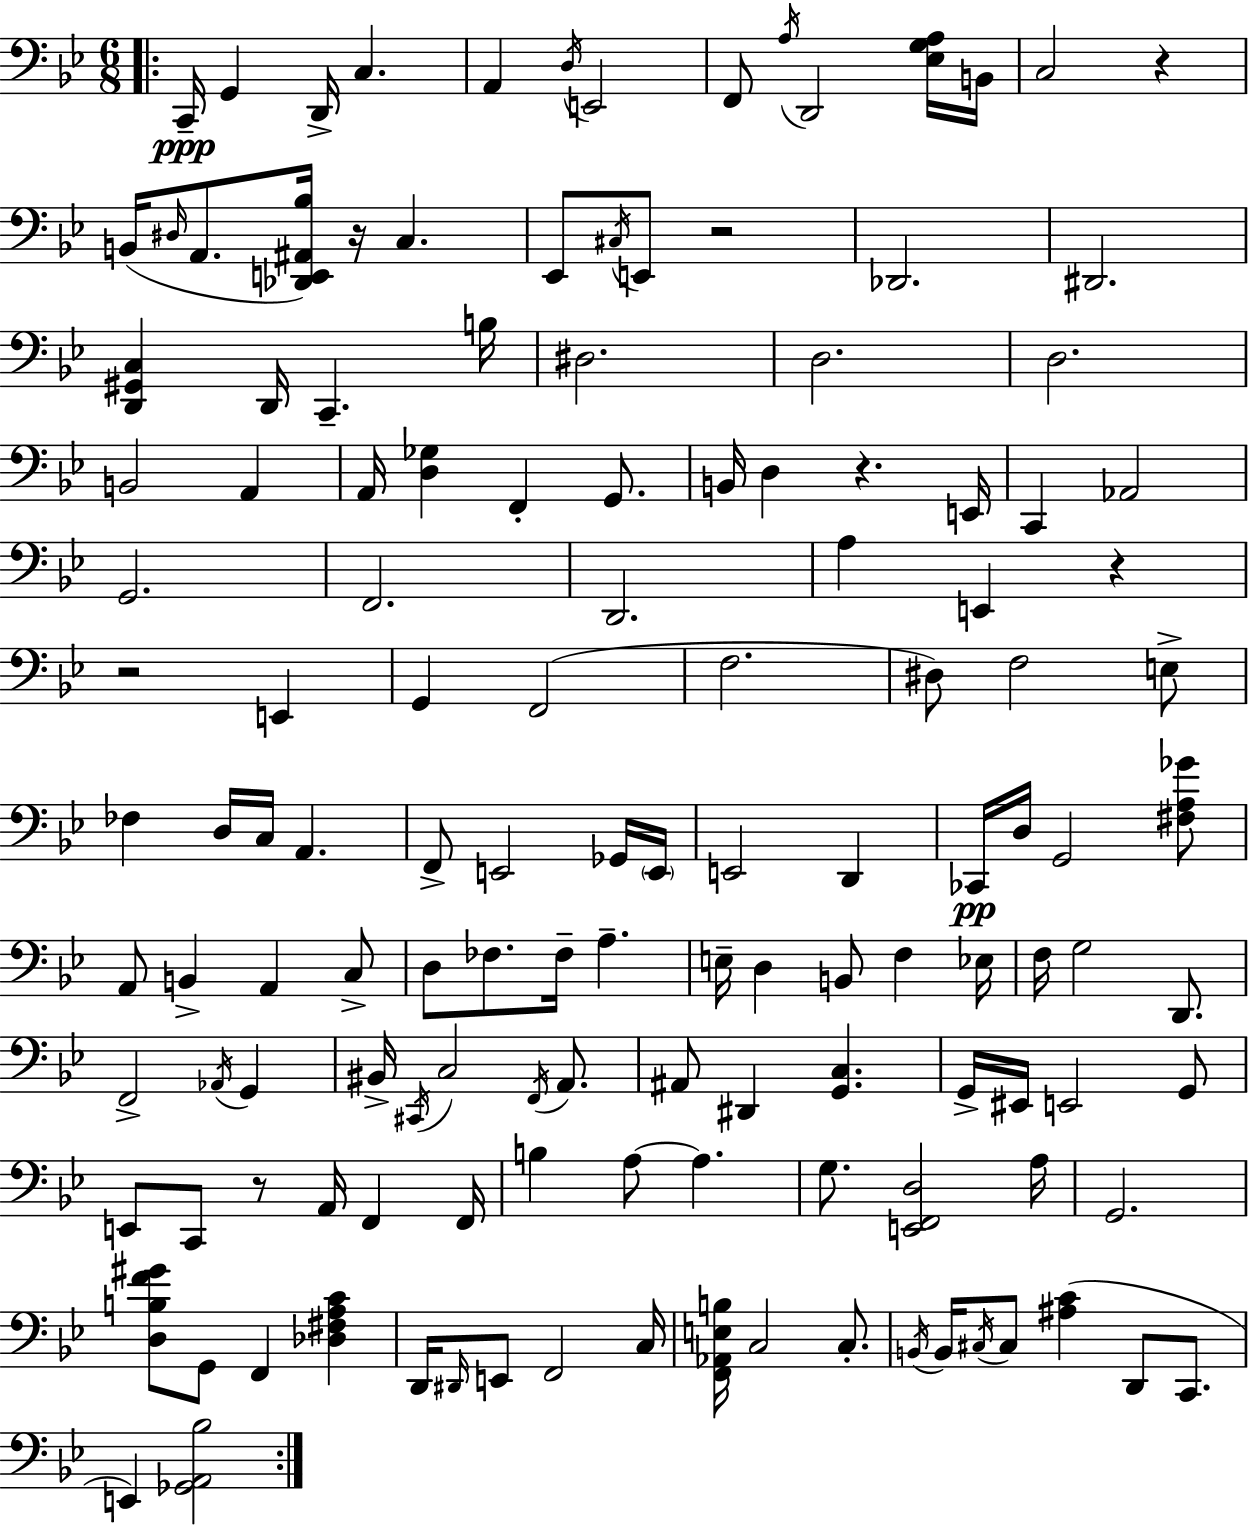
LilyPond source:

{
  \clef bass
  \numericTimeSignature
  \time 6/8
  \key g \minor
  \repeat volta 2 { \bar ".|:" c,16--\ppp g,4 d,16-> c4. | a,4 \acciaccatura { d16 } e,2 | f,8 \acciaccatura { a16 } d,2 <ees g a>16 b,16 | c2 r4 | \break b,16( \grace { dis16 } a,8. <des, e, ais, bes>16) r16 c4. | ees,8 \acciaccatura { cis16 } e,8 r2 | des,2. | dis,2. | \break <d, gis, c>4 d,16 c,4.-- b16 | dis2. | d2. | d2. | \break b,2 a,4 | a,16 <d ges>4 f,4-. g,8. | b,16 d4 r4. e,16 | c,4 aes,2 | \break g,2. | f,2. | d,2. | a4 e,4 r4 | \break r2 e,4 | g,4 f,2( | f2. | dis8) f2 e8-> | \break fes4 d16 c16 a,4. | f,8-> e,2 ges,16 \parenthesize e,16 | e,2 d,4 | ces,16\pp d16 g,2 <fis a ges'>8 | \break a,8 b,4-> a,4 c8-> | d8 fes8. fes16-- a4.-- | e16-- d4 b,8 f4 ees16 | f16 g2 d,8. | \break f,2-> \acciaccatura { aes,16 } g,4 | bis,16-> \acciaccatura { cis,16 } c2 \acciaccatura { f,16 } a,8. | ais,8 dis,4 <g, c>4. | g,16-> eis,16 e,2 g,8 | \break e,8 c,8 r8 a,16 f,4 f,16 | b4 a8~ a4. | g8. <e, f, d>2 a16 | g,2. | \break <d b f' gis'>8 g,8 f,4 <des fis a c'>4 | d,16 \grace { dis,16 } e,8 f,2 c16 | <f, aes, e b>16 c2 c8.-. | \acciaccatura { b,16 } b,16 \acciaccatura { cis16 } cis8 <ais c'>4( d,8 c,8. | \break e,4) <ges, a, bes>2 | }
}